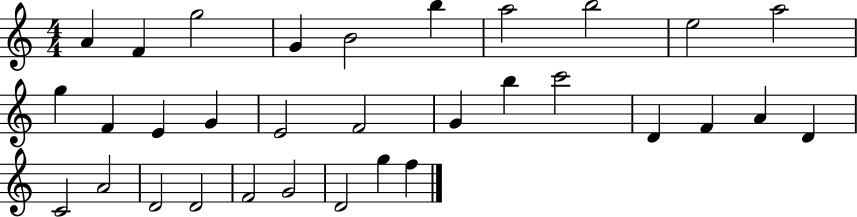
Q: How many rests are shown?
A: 0